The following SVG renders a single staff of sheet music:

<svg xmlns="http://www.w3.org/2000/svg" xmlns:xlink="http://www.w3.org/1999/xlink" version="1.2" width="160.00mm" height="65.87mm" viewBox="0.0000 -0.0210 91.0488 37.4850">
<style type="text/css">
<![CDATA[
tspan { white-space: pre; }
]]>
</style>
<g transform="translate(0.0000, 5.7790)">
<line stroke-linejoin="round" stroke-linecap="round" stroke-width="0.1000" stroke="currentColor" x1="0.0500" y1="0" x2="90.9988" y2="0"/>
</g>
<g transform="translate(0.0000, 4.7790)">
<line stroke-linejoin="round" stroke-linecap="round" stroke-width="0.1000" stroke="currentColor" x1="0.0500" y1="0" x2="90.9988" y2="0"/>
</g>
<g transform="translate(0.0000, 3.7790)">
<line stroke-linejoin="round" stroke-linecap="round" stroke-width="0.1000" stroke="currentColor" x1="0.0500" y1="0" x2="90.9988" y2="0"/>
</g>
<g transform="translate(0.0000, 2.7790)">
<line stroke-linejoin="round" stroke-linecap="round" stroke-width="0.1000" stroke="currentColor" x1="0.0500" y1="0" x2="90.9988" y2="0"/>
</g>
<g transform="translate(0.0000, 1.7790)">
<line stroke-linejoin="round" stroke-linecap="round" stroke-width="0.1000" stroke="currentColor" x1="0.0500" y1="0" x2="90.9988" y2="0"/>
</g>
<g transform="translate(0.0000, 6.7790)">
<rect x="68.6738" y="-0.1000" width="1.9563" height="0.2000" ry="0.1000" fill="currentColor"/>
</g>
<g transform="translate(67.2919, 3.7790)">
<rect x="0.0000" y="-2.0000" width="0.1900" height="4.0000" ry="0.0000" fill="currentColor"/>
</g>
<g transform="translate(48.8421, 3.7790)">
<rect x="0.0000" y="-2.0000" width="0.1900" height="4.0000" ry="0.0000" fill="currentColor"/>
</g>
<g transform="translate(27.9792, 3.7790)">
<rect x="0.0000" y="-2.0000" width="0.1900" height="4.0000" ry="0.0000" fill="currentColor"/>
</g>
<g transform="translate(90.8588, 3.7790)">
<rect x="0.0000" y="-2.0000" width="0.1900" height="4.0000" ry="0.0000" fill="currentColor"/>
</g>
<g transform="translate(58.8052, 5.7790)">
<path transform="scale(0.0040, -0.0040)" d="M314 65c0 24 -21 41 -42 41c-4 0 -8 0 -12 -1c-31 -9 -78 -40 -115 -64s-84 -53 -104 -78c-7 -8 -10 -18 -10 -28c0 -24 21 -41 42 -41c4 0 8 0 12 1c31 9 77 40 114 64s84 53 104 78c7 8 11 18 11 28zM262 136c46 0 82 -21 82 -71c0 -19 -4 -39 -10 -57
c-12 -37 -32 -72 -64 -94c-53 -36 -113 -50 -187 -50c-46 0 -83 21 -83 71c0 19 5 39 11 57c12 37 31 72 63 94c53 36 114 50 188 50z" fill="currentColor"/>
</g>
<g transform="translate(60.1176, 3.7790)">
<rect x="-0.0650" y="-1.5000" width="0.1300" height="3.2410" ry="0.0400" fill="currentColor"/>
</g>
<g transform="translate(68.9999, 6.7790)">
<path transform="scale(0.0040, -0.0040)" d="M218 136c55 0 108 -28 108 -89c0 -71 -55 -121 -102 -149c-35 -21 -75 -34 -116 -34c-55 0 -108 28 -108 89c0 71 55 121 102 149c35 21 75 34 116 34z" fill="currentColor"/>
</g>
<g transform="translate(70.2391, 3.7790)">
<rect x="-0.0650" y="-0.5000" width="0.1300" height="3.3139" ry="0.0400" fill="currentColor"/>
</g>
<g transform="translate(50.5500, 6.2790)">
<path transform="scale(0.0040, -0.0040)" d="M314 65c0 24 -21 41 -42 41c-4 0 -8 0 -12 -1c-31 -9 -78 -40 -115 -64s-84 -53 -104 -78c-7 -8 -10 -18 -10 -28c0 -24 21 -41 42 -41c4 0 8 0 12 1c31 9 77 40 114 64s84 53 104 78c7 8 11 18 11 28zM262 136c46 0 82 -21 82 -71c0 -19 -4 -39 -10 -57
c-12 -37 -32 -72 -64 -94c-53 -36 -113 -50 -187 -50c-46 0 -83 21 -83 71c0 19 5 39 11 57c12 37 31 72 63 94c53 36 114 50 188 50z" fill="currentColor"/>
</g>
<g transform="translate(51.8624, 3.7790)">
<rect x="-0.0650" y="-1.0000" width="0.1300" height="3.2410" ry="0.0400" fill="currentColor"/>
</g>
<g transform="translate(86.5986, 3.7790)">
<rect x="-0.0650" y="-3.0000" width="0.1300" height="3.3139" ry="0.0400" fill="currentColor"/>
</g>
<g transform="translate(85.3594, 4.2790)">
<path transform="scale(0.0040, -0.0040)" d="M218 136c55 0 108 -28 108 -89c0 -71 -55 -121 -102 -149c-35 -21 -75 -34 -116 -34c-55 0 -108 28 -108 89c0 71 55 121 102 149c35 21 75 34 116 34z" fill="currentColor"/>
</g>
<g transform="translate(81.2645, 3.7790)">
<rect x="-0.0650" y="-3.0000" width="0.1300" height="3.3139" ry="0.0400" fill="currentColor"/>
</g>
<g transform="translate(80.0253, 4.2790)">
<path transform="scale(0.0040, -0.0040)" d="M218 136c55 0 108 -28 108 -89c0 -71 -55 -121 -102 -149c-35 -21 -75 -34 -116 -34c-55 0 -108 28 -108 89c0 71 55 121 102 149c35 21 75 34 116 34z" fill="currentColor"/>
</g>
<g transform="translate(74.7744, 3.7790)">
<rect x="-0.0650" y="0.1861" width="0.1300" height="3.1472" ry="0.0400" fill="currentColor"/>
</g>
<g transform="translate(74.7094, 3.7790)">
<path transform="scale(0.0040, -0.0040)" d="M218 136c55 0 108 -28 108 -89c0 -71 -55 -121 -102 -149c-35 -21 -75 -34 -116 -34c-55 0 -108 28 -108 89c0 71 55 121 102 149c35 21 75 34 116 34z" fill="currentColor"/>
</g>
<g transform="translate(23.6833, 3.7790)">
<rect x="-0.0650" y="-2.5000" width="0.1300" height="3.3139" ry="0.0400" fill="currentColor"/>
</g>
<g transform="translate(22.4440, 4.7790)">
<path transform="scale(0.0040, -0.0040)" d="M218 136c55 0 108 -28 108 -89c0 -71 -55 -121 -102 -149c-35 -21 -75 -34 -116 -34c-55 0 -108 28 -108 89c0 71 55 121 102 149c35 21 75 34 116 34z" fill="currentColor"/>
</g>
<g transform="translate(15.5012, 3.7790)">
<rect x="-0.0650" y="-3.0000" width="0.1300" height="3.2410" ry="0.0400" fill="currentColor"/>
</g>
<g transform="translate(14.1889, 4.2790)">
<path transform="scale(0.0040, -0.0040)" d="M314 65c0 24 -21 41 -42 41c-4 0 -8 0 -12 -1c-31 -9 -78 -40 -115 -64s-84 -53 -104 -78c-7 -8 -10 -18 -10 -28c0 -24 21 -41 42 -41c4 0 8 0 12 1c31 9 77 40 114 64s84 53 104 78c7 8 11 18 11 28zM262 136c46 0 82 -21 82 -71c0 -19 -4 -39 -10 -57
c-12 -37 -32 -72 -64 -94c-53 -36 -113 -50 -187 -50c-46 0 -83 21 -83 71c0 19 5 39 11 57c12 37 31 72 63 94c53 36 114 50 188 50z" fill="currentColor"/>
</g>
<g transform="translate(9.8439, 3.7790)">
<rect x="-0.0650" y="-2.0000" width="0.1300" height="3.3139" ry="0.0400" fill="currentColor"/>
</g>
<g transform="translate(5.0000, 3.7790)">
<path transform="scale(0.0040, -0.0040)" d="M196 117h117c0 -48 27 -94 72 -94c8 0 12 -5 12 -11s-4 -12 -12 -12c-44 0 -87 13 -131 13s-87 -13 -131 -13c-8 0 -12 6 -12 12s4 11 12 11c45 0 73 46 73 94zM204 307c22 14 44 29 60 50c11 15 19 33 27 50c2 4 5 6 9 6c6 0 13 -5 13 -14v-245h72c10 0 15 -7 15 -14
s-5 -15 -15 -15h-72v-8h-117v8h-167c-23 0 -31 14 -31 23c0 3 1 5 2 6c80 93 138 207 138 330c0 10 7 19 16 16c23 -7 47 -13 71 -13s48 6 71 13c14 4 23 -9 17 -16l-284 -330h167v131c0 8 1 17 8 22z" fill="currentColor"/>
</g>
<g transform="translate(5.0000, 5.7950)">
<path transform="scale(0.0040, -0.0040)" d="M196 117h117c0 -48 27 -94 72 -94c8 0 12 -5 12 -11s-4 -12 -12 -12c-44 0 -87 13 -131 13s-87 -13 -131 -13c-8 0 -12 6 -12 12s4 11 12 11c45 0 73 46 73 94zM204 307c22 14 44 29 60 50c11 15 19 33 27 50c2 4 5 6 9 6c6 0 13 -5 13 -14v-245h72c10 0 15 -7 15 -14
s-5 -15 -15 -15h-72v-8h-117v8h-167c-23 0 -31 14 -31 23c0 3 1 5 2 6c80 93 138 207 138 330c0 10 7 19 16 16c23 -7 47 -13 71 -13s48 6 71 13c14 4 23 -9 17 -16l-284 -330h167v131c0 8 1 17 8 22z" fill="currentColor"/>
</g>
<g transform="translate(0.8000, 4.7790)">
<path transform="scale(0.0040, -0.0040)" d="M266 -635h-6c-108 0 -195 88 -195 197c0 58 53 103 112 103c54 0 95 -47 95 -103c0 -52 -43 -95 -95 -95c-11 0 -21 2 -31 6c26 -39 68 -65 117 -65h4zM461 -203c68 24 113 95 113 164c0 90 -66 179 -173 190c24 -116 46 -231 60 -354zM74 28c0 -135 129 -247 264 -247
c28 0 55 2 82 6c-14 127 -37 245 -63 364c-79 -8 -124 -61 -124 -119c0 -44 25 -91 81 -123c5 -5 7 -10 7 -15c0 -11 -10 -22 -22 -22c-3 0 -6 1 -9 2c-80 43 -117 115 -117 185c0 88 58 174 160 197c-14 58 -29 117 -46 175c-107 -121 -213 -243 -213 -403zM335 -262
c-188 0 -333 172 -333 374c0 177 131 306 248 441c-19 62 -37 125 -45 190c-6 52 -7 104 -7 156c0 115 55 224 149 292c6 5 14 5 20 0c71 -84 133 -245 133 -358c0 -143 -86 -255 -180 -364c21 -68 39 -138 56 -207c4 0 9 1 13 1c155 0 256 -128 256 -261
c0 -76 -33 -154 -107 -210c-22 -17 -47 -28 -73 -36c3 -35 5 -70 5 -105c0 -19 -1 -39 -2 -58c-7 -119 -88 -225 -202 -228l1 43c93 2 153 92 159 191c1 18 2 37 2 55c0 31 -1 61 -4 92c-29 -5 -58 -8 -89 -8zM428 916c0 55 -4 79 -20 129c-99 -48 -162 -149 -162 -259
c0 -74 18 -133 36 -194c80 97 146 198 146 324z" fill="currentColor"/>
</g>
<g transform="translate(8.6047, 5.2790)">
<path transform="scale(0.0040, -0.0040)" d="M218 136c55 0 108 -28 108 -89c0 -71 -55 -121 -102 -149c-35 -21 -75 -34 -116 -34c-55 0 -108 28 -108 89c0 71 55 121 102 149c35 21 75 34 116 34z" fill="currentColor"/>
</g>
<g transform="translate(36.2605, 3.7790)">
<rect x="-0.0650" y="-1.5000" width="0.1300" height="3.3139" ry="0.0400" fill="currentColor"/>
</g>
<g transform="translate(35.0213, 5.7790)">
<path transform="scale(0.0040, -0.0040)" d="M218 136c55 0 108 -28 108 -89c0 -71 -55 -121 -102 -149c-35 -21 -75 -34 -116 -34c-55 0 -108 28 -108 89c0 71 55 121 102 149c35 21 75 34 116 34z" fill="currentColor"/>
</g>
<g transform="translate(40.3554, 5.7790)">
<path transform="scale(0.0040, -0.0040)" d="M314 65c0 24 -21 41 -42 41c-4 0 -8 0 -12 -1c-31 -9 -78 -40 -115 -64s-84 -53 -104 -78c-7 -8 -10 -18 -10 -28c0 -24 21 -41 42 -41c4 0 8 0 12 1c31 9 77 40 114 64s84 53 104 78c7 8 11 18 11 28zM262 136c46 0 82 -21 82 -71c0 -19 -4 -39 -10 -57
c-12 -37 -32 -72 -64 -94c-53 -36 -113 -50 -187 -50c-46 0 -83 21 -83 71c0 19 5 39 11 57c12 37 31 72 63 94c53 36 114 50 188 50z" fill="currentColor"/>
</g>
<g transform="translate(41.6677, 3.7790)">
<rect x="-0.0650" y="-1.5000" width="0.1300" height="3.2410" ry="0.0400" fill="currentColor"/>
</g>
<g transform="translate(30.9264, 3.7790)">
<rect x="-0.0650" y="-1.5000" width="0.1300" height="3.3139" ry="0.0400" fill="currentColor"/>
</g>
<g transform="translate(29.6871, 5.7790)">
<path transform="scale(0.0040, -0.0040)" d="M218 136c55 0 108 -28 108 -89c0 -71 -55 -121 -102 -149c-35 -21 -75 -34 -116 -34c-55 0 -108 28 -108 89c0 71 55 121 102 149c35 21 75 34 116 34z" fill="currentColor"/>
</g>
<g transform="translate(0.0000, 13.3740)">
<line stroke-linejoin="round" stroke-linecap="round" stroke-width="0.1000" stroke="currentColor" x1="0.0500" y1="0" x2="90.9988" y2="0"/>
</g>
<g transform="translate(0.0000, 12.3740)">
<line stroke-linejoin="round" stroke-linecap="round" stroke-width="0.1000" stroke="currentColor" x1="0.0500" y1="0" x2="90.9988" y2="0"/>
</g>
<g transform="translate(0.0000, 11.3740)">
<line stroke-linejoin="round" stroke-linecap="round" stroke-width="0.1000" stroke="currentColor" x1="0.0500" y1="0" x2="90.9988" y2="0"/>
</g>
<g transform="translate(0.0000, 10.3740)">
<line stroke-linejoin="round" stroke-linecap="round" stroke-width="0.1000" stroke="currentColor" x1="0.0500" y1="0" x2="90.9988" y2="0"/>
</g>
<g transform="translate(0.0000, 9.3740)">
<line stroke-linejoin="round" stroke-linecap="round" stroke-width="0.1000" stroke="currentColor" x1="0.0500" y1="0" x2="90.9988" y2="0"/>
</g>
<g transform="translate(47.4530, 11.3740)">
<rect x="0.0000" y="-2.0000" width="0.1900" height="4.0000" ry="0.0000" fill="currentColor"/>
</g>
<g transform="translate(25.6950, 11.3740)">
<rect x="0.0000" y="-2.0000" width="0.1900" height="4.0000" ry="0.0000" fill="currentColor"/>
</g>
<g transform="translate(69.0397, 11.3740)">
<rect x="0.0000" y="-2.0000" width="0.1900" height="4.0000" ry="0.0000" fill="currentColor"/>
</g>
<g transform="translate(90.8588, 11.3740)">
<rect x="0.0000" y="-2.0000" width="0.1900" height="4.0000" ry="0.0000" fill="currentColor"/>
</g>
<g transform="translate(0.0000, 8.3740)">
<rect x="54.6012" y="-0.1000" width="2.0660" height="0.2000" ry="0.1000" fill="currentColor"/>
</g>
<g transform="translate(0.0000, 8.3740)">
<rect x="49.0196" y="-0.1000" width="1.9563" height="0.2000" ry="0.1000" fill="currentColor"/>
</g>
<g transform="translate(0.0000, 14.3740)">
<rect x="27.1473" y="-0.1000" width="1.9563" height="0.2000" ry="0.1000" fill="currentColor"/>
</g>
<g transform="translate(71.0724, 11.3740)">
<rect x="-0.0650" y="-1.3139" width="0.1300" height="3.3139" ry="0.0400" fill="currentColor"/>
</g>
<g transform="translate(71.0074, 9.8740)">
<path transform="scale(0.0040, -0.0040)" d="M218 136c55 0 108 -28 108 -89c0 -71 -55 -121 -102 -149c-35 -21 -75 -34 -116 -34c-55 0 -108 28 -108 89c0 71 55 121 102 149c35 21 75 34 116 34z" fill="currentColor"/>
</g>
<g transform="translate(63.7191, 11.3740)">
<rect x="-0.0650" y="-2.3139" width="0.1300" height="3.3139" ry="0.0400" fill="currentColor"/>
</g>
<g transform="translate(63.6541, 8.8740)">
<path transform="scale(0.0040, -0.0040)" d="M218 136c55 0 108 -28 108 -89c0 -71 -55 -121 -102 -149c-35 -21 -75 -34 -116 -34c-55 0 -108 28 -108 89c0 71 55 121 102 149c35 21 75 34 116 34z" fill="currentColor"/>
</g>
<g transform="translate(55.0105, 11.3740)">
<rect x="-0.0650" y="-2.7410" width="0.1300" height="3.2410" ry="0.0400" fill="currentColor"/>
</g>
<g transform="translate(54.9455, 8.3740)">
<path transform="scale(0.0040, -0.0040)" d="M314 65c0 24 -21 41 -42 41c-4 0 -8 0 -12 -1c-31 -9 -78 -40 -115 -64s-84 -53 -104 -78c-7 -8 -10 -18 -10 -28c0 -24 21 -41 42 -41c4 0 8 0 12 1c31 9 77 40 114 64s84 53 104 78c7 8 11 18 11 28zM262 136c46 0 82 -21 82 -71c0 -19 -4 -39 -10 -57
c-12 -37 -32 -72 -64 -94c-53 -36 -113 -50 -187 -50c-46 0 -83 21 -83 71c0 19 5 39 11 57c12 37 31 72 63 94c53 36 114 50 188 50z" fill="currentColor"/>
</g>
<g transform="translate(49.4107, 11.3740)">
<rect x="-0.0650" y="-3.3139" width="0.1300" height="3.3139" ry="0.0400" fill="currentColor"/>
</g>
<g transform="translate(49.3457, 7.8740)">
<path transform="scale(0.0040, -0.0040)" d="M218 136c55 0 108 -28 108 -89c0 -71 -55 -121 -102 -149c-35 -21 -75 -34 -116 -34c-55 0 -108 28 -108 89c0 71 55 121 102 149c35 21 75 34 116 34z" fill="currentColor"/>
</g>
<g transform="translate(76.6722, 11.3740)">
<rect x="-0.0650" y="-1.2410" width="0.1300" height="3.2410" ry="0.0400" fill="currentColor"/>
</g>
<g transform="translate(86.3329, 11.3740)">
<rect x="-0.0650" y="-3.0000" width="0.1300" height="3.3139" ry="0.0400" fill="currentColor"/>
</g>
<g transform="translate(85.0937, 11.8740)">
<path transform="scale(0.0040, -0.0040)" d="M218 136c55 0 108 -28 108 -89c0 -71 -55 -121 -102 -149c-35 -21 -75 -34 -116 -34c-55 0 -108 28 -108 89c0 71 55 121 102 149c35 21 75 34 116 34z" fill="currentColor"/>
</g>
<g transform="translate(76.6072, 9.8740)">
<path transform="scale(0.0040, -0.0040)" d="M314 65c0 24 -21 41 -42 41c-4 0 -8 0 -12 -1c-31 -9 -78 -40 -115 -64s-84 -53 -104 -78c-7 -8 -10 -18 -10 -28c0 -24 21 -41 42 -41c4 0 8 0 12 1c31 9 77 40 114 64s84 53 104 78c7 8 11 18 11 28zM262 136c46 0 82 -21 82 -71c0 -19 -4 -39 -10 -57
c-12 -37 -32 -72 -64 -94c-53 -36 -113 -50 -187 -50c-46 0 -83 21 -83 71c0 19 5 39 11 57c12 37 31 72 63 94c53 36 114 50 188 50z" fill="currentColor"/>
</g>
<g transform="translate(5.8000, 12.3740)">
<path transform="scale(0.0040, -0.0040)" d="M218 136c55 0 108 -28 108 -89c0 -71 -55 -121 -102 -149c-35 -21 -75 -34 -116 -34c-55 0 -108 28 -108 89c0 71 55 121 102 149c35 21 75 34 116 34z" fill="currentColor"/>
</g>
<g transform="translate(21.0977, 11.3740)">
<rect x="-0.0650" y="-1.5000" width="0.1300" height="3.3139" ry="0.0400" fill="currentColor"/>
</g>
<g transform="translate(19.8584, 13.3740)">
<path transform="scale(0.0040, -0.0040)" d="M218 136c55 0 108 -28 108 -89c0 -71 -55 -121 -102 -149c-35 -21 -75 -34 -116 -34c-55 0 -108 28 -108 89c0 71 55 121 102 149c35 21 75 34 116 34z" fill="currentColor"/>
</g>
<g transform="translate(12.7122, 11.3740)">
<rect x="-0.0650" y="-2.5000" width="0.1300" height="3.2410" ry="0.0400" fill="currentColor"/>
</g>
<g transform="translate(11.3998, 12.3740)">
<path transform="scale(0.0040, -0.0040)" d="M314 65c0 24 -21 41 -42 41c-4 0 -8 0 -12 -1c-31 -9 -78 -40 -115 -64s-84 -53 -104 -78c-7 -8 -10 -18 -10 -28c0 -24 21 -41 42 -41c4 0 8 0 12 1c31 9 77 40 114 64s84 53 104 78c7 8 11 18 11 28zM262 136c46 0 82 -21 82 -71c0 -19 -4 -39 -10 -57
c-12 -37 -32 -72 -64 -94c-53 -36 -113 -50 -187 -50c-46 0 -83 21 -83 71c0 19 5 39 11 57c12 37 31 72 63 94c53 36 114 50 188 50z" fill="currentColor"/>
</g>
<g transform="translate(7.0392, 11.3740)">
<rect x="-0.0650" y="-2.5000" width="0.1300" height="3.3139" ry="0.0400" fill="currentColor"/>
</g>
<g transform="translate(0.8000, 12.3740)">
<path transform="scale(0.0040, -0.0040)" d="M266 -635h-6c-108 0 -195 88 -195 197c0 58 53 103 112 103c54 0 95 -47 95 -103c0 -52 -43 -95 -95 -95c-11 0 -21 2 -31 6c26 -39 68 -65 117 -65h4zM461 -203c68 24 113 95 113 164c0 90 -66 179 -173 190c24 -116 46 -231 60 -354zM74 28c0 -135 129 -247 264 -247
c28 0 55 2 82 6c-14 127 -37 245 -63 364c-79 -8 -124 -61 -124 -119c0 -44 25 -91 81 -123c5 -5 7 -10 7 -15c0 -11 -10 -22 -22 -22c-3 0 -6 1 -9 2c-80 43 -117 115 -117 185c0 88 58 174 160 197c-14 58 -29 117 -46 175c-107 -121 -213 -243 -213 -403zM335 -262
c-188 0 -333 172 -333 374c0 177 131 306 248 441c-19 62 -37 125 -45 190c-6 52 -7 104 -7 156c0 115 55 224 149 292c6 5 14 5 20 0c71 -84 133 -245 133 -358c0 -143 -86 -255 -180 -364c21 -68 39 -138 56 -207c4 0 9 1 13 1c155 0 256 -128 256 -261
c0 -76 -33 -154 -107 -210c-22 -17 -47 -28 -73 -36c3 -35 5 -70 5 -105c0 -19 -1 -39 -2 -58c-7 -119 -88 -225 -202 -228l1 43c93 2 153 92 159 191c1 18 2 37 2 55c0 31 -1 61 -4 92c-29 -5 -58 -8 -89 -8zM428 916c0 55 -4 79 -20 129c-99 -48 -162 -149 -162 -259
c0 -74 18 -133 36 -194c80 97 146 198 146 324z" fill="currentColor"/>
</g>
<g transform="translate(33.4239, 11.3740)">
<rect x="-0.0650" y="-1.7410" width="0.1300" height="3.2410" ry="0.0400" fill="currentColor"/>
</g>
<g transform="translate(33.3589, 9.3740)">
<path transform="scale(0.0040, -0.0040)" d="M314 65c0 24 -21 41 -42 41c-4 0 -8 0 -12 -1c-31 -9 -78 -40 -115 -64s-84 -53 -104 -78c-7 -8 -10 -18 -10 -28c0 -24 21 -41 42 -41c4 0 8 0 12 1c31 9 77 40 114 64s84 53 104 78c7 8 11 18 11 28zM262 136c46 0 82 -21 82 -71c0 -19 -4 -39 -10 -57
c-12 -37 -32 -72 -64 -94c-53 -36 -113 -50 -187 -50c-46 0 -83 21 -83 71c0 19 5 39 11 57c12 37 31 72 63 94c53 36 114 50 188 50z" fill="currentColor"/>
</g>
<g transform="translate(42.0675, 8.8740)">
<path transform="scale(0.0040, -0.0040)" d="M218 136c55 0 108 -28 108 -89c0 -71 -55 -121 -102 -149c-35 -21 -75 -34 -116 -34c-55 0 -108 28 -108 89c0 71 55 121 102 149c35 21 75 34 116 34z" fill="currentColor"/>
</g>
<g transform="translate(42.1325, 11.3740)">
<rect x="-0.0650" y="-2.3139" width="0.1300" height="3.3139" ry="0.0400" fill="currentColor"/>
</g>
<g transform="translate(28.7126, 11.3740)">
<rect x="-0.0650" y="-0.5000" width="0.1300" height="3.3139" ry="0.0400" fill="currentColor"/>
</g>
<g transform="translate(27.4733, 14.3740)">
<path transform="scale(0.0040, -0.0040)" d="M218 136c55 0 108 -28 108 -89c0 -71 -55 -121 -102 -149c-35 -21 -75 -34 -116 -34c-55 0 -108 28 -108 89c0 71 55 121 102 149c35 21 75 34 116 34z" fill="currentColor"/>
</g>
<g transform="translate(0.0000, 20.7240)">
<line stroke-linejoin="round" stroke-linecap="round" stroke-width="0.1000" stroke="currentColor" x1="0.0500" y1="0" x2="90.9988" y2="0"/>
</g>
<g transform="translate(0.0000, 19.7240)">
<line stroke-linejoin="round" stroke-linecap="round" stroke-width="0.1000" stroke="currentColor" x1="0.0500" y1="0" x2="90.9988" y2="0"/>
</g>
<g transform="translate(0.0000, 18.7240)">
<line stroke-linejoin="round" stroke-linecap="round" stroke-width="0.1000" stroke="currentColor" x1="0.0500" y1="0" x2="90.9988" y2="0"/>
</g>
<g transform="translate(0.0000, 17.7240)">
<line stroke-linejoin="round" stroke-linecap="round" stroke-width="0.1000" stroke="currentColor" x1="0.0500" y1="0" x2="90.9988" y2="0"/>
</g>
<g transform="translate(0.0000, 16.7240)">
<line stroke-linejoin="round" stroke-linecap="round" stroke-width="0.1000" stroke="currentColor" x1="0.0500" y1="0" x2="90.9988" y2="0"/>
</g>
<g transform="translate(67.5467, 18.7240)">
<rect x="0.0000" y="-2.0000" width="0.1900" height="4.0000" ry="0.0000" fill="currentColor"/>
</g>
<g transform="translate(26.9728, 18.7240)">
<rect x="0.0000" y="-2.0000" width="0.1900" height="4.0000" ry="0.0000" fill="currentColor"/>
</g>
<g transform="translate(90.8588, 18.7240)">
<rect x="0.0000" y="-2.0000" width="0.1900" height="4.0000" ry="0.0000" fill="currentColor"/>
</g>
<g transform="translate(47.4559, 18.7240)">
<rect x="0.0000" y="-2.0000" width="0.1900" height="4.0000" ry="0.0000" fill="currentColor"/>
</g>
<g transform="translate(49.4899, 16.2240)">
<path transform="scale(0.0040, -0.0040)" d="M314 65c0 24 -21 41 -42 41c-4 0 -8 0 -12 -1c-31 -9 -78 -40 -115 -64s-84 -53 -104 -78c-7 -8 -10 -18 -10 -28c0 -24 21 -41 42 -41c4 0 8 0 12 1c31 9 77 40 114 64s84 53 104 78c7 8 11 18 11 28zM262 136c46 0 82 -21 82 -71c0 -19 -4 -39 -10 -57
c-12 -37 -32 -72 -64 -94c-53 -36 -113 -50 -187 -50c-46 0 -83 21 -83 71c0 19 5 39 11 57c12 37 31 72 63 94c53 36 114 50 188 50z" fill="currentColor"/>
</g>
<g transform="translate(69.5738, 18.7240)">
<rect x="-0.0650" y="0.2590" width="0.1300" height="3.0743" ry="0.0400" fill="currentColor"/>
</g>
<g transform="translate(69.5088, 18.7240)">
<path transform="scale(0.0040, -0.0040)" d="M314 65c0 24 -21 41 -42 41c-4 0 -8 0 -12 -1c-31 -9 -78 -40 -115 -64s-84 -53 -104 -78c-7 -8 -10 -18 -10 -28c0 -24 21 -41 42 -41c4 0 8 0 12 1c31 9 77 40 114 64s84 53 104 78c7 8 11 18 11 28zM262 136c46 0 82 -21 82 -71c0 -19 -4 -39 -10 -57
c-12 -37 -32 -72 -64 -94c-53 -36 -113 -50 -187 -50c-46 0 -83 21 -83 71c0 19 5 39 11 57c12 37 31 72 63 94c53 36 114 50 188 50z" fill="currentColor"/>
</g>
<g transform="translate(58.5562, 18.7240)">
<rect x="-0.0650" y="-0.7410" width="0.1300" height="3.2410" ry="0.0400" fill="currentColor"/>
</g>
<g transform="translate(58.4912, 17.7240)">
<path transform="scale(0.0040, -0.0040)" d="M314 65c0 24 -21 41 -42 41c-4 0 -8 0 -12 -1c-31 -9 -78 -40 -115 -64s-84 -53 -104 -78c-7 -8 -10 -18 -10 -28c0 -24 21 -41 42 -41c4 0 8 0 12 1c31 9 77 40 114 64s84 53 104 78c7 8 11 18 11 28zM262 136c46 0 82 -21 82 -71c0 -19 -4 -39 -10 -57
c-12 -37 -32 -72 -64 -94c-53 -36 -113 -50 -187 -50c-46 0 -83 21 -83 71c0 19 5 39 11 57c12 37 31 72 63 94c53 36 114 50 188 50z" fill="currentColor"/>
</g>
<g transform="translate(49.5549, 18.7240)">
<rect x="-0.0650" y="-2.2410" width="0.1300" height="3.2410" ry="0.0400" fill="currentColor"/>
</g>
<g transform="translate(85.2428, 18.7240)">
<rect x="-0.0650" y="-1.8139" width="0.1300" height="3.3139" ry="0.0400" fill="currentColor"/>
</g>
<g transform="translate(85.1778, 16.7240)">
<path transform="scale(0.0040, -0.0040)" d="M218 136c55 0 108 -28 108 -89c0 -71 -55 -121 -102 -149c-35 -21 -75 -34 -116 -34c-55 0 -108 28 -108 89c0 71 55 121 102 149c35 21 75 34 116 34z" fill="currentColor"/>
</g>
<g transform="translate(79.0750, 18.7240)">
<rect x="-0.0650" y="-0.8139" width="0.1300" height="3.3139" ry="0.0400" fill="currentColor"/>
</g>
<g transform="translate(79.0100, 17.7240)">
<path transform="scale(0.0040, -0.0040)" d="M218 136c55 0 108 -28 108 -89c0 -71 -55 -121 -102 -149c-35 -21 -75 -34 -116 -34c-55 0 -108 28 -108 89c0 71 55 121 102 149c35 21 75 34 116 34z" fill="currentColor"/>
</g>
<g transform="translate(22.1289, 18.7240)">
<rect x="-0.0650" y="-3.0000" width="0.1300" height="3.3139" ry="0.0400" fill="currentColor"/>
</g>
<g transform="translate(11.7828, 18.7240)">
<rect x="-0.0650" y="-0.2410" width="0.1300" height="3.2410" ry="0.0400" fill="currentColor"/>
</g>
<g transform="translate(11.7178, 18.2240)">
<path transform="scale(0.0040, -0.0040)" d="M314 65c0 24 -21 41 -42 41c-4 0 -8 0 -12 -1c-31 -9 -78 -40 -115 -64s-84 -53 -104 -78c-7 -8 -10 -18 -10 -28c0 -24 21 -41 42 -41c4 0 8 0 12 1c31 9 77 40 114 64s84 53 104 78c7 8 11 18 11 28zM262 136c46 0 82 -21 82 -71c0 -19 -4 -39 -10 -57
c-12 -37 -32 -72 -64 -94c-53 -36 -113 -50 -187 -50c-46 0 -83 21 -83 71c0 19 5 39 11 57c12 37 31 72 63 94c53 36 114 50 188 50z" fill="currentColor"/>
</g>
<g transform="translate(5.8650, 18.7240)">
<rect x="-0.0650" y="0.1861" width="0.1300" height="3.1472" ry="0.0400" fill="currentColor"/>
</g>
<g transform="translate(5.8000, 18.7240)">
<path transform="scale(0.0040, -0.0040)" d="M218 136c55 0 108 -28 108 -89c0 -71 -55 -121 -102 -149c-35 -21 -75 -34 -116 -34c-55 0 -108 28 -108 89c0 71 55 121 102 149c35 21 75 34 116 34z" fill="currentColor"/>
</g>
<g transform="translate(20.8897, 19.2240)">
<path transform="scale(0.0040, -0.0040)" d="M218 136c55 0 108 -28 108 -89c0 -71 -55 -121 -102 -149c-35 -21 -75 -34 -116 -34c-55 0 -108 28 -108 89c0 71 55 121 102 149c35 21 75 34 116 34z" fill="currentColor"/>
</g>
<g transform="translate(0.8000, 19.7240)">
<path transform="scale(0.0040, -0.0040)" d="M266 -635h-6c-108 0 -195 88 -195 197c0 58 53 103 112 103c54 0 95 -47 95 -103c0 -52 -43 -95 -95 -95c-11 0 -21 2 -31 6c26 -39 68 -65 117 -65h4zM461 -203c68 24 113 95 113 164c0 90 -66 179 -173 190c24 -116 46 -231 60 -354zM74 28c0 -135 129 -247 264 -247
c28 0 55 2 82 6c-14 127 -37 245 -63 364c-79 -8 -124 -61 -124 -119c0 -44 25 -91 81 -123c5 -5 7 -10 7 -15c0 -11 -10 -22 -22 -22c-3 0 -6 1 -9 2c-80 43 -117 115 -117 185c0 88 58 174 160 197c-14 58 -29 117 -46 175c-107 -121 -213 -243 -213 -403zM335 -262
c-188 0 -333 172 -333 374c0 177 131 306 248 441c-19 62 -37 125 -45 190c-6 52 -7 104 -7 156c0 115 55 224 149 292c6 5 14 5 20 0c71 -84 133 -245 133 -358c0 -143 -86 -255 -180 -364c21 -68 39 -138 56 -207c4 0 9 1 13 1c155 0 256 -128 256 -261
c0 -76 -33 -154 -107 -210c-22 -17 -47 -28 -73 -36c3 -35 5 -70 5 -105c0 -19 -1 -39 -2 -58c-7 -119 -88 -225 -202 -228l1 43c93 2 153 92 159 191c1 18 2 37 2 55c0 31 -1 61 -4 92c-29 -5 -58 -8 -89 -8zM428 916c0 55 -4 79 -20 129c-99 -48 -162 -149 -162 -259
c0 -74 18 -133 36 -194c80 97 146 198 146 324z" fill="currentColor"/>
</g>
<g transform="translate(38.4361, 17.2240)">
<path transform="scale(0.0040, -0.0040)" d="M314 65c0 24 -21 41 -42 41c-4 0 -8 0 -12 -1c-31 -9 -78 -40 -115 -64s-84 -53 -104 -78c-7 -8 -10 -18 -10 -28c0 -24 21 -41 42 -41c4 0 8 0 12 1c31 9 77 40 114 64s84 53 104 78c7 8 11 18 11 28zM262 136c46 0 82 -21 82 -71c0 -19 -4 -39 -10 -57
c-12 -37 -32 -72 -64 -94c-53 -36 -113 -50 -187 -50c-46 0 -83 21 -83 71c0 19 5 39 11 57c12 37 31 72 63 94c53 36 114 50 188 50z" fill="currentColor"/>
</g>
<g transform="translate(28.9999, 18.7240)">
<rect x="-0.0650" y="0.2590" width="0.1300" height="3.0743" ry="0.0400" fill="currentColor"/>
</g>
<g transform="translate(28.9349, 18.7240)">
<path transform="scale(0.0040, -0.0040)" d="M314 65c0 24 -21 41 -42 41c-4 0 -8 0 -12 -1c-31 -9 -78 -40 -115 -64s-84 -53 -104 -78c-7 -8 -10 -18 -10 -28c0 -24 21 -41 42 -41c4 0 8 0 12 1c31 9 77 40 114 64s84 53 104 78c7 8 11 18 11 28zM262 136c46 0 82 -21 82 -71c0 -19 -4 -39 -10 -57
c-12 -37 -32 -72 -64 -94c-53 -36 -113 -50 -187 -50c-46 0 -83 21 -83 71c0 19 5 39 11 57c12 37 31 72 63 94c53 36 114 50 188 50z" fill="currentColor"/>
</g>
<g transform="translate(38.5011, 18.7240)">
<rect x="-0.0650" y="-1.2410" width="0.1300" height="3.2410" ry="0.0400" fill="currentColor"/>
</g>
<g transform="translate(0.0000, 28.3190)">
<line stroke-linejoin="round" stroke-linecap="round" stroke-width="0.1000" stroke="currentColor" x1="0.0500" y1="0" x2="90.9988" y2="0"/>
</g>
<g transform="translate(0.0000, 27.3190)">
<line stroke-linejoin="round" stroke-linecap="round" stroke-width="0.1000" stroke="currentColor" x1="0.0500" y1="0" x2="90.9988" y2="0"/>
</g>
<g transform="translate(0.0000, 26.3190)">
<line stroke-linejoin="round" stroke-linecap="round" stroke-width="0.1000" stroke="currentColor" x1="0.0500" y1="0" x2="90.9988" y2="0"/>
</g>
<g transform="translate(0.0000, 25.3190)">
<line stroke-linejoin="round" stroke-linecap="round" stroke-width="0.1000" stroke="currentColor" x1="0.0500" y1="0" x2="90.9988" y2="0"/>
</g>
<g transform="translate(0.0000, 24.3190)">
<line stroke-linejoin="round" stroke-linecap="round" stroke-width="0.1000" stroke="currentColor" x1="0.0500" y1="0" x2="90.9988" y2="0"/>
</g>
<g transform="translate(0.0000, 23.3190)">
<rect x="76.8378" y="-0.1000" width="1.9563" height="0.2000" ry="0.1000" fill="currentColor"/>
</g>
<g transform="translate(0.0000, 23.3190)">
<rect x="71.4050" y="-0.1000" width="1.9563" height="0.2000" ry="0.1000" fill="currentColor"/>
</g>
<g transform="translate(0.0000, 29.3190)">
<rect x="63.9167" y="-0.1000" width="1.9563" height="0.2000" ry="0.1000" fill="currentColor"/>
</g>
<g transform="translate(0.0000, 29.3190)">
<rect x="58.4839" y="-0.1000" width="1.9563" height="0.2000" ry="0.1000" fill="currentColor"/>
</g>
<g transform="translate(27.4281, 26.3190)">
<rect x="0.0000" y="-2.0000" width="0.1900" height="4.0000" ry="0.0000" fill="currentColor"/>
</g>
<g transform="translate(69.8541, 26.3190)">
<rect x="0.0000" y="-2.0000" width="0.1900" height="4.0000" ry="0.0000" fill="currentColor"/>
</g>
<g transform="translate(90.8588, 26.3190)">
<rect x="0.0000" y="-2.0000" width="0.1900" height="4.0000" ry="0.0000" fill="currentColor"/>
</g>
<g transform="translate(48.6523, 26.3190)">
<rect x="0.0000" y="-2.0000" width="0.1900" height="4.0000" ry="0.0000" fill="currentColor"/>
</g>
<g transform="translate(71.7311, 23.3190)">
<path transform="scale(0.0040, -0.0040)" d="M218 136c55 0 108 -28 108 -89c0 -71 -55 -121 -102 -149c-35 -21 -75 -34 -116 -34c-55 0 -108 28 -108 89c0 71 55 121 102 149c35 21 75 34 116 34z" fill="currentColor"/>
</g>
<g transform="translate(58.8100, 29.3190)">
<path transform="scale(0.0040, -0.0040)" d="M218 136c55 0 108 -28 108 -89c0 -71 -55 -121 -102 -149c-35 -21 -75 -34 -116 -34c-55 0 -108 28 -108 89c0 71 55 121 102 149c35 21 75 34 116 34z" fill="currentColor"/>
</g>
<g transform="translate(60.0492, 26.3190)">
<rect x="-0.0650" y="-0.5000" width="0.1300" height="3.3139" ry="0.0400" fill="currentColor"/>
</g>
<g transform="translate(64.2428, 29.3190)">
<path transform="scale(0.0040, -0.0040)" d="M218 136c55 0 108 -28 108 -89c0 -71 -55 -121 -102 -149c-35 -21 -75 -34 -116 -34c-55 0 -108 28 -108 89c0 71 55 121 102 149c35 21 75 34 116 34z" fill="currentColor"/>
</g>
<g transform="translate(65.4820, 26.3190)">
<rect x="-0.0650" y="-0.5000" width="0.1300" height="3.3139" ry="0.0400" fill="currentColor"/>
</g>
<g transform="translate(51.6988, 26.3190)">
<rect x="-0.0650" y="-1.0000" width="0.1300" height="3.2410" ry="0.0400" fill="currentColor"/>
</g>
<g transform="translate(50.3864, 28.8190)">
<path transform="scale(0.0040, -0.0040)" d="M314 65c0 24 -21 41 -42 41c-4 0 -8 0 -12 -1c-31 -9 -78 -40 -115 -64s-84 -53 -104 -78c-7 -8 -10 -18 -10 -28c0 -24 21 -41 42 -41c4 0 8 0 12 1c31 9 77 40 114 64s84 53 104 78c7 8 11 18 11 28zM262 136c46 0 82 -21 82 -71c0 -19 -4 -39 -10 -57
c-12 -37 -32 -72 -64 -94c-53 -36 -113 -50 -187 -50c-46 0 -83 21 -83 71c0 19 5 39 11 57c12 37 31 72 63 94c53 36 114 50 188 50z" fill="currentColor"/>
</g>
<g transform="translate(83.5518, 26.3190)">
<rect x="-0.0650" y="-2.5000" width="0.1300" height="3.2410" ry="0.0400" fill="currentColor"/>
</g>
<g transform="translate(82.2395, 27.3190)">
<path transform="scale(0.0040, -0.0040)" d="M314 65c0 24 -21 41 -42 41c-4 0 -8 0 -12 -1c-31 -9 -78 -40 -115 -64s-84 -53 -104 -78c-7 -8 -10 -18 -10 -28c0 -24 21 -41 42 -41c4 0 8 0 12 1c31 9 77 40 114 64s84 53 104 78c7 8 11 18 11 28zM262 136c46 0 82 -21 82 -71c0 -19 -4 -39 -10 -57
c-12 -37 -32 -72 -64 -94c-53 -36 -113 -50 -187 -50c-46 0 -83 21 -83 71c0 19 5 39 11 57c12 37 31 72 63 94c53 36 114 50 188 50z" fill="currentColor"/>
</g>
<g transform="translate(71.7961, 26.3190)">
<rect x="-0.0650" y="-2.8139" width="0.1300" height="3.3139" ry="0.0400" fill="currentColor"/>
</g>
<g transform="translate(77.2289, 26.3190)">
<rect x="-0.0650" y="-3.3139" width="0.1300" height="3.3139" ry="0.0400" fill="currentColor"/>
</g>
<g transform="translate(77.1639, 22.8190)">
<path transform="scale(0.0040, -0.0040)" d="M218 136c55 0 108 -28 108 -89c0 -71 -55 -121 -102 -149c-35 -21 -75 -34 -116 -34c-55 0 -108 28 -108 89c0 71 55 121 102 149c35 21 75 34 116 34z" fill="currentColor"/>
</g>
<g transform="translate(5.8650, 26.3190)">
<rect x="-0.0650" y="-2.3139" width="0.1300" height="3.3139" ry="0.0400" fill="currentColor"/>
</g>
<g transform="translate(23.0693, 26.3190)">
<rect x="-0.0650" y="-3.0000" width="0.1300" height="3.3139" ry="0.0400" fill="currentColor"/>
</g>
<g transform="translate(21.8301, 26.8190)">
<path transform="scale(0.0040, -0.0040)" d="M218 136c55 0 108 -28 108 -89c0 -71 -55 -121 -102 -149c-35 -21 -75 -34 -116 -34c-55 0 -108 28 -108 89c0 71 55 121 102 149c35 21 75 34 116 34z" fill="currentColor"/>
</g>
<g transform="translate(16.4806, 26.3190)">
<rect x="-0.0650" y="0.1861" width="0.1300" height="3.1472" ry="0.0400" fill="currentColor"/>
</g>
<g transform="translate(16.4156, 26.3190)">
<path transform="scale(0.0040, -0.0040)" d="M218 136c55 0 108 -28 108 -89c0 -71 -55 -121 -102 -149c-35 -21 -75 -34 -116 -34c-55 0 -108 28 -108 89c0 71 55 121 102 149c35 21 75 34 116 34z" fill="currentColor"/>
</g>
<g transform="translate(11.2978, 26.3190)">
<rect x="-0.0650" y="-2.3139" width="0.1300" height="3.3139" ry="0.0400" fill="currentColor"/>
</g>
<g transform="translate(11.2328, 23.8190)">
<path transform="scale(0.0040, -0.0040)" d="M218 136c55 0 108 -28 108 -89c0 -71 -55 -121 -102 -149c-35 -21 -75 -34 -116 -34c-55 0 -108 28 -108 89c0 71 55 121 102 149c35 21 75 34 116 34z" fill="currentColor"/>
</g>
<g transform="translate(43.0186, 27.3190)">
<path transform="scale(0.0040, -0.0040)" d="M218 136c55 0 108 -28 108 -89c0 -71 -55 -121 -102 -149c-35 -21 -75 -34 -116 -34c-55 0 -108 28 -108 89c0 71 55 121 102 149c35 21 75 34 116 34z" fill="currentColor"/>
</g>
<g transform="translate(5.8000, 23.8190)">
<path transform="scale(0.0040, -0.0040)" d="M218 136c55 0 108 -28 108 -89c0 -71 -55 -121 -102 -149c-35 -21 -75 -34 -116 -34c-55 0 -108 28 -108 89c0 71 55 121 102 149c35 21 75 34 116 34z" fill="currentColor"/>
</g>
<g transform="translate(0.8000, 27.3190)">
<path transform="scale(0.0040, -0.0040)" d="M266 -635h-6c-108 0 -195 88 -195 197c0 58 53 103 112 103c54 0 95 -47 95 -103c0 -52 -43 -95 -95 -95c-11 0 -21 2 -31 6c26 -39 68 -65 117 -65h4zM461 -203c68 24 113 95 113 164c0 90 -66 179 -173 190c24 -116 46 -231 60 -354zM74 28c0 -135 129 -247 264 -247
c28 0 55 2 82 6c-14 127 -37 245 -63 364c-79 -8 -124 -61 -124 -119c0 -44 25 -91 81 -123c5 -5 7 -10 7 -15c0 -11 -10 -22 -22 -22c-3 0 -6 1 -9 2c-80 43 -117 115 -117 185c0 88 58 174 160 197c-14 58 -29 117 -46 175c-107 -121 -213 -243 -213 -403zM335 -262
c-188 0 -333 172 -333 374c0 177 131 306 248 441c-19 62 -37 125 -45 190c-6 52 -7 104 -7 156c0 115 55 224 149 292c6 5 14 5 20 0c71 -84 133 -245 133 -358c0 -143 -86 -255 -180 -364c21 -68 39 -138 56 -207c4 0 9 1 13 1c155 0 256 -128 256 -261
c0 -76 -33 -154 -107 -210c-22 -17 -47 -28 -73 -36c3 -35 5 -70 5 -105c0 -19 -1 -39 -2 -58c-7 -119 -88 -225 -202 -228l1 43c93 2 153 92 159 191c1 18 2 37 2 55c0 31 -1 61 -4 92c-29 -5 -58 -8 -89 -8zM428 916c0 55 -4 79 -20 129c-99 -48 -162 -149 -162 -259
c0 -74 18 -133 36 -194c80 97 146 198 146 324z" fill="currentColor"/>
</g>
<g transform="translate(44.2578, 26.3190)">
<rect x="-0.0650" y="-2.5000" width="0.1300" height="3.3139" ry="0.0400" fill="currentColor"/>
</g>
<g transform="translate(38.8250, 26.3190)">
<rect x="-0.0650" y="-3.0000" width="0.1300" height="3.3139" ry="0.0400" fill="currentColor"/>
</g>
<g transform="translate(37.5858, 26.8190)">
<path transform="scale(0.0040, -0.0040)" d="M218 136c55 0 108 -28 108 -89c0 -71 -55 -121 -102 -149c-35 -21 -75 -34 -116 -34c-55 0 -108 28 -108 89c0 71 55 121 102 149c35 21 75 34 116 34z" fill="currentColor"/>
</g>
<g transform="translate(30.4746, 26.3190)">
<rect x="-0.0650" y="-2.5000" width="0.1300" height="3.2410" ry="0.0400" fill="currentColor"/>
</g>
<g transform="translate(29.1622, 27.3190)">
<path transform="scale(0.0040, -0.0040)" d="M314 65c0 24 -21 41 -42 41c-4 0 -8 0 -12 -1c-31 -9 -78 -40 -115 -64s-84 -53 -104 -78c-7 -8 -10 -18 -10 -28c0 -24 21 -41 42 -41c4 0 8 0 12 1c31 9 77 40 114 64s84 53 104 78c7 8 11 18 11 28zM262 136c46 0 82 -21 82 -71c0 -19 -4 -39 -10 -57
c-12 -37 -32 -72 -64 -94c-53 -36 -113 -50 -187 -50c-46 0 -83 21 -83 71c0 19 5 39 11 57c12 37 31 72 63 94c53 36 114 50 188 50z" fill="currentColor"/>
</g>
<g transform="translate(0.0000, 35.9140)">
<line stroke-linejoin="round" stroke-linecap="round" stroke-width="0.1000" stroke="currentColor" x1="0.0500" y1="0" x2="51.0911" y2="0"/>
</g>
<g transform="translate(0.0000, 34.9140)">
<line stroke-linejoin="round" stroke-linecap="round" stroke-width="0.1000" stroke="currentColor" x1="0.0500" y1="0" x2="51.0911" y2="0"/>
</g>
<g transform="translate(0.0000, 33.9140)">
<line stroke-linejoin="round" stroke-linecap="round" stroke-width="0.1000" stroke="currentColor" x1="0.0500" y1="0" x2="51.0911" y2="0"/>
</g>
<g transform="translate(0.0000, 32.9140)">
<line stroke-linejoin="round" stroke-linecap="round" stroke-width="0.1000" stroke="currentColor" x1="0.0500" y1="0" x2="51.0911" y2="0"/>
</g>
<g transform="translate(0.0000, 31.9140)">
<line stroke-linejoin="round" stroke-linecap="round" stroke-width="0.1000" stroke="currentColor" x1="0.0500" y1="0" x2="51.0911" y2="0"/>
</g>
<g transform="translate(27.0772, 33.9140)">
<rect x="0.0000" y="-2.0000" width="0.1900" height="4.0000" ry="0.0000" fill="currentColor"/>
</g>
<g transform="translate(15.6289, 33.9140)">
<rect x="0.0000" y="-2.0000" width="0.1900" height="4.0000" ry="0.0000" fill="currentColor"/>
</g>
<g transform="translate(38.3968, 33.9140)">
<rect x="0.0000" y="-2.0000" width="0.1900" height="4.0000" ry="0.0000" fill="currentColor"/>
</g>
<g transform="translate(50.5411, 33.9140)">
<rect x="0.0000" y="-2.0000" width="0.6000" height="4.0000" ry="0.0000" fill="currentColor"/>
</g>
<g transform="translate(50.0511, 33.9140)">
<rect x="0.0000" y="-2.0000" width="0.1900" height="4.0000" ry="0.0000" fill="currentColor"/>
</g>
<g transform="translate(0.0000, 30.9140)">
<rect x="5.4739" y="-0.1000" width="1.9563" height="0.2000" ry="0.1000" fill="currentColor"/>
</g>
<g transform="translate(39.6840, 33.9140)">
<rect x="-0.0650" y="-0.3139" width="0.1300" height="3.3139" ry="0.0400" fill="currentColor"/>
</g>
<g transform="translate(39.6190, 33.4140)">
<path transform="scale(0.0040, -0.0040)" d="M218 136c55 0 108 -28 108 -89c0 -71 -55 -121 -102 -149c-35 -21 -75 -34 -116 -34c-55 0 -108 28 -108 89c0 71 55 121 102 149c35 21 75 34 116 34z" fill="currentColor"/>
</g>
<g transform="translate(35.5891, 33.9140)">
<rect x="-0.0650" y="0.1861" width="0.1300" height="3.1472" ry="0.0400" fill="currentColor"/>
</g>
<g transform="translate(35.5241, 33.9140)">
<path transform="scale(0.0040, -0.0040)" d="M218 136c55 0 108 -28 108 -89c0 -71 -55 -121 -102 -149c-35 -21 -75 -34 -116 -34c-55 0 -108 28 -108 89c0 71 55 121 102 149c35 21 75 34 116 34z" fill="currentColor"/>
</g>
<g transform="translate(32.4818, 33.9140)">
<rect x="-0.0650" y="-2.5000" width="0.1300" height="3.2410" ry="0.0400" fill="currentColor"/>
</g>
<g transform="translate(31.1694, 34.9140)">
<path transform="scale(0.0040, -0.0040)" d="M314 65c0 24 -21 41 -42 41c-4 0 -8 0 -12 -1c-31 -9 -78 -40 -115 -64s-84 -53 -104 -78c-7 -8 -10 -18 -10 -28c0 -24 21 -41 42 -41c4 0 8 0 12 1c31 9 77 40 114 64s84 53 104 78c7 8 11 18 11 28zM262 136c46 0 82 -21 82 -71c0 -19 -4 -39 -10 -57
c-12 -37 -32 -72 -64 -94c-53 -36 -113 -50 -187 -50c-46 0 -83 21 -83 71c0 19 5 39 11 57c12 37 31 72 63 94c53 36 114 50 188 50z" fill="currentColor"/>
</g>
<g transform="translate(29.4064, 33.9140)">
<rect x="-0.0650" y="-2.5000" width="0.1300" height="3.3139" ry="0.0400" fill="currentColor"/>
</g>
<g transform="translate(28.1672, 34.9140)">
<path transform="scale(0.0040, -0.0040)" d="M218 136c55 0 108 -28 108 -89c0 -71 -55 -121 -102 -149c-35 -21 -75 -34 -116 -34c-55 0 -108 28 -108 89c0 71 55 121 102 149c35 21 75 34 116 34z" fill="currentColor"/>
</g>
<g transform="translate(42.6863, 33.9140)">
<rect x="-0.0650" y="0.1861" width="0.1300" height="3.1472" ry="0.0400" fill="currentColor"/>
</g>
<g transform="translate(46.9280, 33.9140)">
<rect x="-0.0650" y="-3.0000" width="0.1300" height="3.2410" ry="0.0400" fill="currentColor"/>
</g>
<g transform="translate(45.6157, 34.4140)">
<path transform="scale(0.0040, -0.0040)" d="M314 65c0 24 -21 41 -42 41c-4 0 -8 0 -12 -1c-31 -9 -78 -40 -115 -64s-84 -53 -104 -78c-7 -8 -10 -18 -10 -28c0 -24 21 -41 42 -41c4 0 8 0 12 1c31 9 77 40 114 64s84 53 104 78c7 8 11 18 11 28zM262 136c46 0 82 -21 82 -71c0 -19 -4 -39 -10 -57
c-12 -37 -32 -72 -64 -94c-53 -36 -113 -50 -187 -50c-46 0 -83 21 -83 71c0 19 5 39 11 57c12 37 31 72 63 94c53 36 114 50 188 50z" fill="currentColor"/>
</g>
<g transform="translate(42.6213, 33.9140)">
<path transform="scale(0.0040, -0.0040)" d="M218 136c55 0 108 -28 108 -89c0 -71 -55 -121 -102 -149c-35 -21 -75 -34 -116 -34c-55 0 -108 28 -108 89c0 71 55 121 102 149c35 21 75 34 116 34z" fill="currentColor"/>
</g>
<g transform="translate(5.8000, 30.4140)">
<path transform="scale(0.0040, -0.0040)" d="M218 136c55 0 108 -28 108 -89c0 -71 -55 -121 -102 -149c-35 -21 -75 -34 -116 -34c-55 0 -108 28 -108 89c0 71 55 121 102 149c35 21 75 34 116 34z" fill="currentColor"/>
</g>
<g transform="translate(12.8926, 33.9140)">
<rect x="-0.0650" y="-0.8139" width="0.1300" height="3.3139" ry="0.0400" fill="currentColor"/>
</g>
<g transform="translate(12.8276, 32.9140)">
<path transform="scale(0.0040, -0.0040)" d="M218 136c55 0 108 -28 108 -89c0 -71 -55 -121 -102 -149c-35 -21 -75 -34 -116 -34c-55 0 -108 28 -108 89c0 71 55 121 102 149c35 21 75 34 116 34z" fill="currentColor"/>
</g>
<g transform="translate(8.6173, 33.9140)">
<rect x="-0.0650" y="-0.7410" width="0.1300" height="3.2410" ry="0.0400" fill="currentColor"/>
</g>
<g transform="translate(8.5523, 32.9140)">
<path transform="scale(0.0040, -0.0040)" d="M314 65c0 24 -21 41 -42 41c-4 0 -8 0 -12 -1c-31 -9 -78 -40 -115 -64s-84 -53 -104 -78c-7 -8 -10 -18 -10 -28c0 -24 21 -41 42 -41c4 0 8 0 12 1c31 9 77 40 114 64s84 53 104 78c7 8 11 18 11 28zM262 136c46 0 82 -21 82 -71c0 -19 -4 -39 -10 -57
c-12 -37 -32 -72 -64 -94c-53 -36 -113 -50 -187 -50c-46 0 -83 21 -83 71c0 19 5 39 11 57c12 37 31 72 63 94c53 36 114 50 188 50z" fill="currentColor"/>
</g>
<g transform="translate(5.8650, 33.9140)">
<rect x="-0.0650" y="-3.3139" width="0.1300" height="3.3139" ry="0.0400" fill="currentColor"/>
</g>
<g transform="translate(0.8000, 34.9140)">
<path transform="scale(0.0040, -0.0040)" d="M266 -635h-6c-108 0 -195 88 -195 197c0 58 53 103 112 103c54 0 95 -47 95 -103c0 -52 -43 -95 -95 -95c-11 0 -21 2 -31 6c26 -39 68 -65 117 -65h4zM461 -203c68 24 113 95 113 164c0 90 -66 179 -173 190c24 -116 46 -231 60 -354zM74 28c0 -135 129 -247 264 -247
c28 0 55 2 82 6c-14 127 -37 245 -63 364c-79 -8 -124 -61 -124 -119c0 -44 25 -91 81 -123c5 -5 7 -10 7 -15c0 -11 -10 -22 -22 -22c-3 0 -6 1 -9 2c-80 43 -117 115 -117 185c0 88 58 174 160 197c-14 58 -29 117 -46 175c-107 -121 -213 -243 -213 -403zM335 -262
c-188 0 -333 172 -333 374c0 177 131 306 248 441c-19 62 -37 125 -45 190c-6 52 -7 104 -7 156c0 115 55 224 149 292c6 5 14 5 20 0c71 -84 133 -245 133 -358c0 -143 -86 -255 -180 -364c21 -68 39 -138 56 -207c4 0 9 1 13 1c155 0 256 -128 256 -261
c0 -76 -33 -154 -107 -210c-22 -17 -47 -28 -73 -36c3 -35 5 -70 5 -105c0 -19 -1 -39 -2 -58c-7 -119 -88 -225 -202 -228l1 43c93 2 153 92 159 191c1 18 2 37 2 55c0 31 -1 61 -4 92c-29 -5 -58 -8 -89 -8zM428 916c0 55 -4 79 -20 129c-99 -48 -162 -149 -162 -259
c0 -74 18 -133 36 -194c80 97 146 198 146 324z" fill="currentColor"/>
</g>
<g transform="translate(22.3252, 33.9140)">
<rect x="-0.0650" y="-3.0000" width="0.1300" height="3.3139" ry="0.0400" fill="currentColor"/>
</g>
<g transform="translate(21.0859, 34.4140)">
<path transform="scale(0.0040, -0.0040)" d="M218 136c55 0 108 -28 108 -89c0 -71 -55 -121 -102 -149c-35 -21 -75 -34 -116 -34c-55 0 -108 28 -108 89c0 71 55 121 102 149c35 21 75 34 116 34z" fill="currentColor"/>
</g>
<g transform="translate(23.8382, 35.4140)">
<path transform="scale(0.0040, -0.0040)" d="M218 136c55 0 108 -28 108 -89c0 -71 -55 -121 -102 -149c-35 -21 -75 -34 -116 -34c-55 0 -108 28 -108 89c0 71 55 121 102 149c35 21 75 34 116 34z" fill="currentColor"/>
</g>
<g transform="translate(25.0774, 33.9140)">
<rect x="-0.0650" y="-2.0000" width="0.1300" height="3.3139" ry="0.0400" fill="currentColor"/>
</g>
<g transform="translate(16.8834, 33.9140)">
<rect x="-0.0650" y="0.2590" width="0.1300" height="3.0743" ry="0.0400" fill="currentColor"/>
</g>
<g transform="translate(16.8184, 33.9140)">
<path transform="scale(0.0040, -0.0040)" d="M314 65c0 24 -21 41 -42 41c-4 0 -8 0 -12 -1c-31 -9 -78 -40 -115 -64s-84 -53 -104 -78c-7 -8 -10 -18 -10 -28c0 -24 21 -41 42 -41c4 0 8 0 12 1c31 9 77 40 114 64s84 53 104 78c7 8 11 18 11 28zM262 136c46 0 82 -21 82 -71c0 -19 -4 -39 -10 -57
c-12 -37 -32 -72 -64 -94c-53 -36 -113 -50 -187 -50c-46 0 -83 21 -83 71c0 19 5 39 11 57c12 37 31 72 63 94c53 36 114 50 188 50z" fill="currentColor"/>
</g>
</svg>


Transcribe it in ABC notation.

X:1
T:
M:4/4
L:1/8
K:C
F2 A4 G2 | E2 E2 E4 | D4 E4 | C2 B2 A2 A2 |
G2 G4 E2 | C2 f4 g2 | b2 a4 g2 | e2 e4 A2 |
B2 c4 A2 | B4 e4 | g4 d4 | B4 d2 f2 |
g2 g2 B2 A2 | G4 A2 G2 | D4 C2 C2 | a2 b2 G4 |
b2 d4 d2 | B4 A2 F2 | G2 G4 B2 | c2 B2 A4 |]